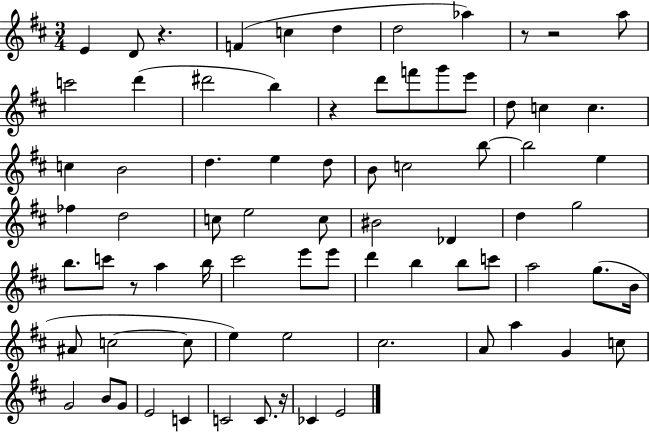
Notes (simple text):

E4/q D4/e R/q. F4/q C5/q D5/q D5/h Ab5/q R/e R/h A5/e C6/h D6/q D#6/h B5/q R/q D6/e F6/e G6/e E6/e D5/e C5/q C5/q. C5/q B4/h D5/q. E5/q D5/e B4/e C5/h B5/e B5/h E5/q Fb5/q D5/h C5/e E5/h C5/e B#4/h Db4/q D5/q G5/h B5/e. C6/e R/e A5/q B5/s C#6/h E6/e E6/e D6/q B5/q B5/e C6/e A5/h G5/e. B4/s A#4/e C5/h C5/e E5/q E5/h C#5/h. A4/e A5/q G4/q C5/e G4/h B4/e G4/e E4/h C4/q C4/h C4/e. R/s Cb4/q E4/h